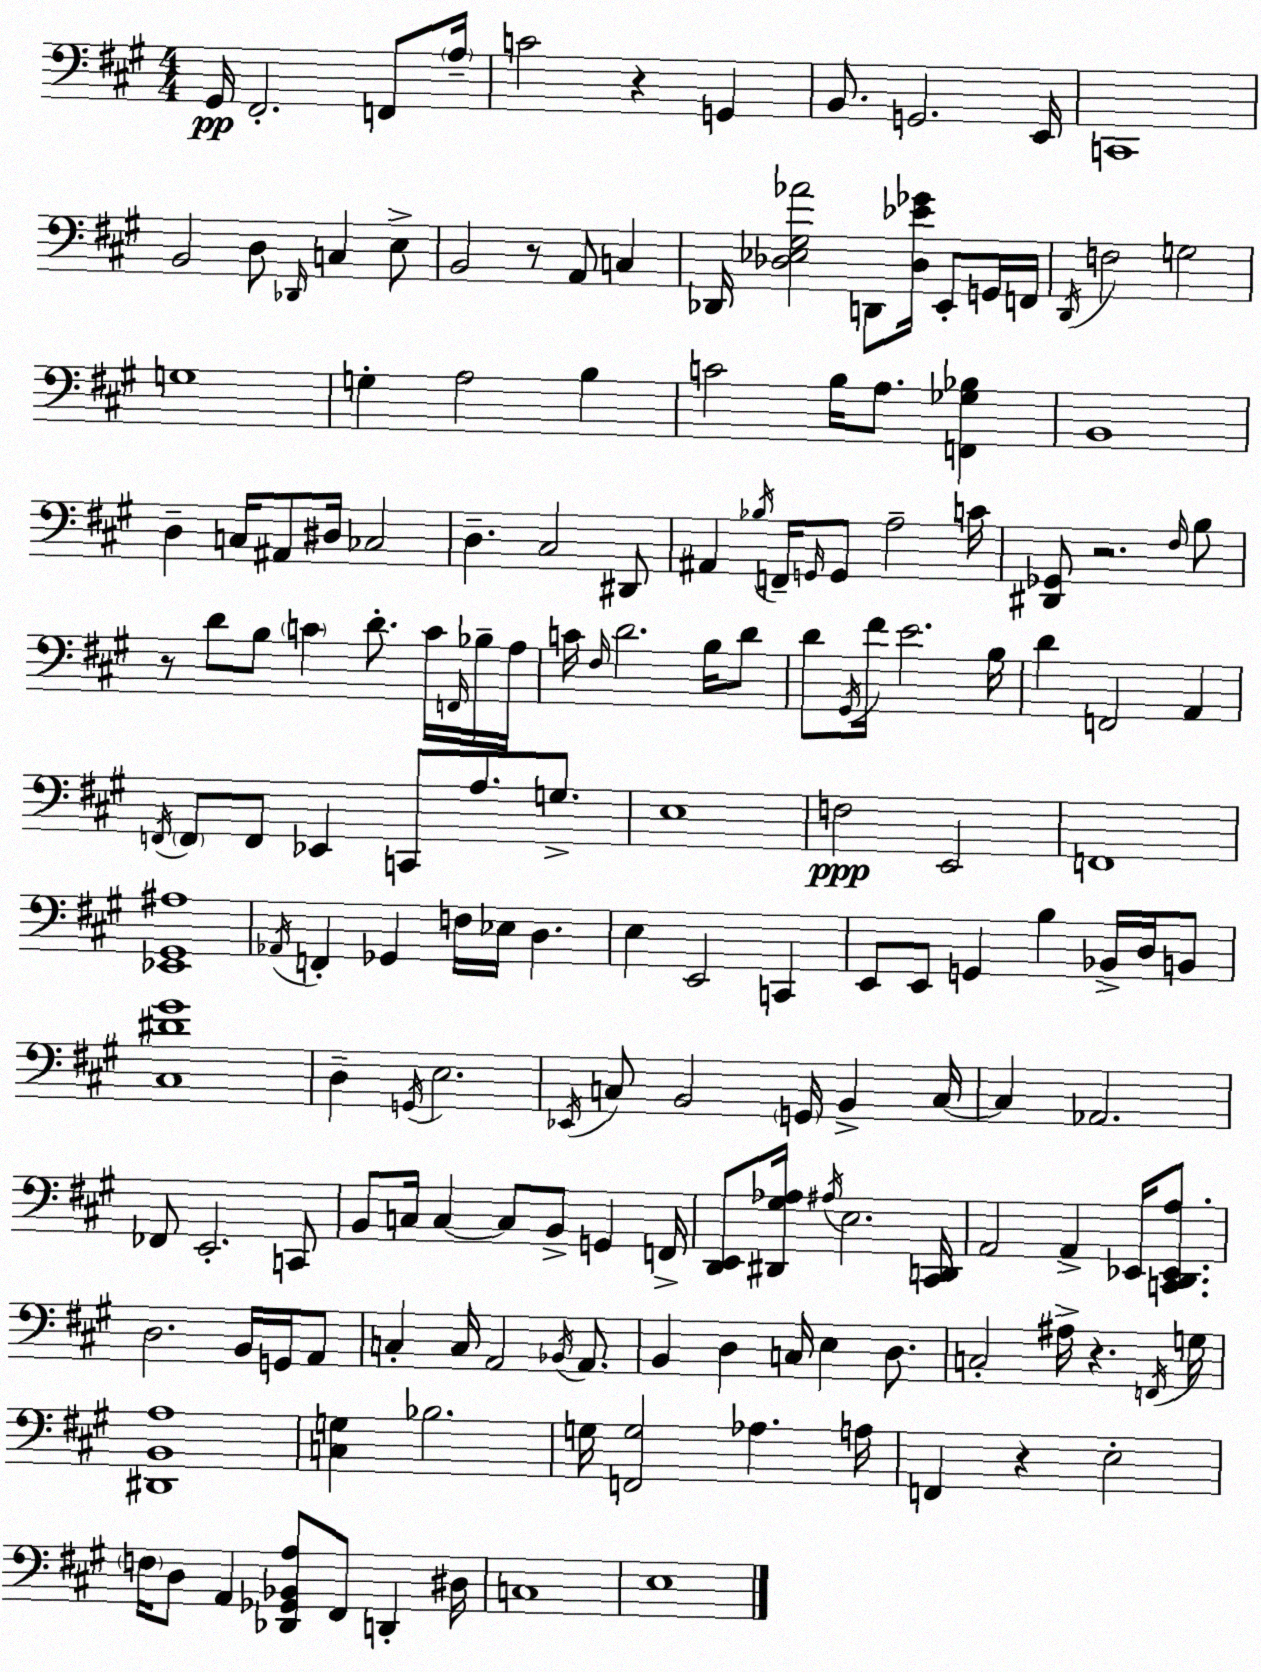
X:1
T:
M:4/4
L:1/8
K:A clef=bass
!pp!G,,/2 .F,,6 =F,, !tenuto!A,/2 | =C4 z2 =G,,2 | B,,3/2 =G,,6 E,,/2 | =C,,8 |
B,,4 D, {_D,,/2} =C,2 !accent!E, | B,,4 z A,, =C,2 | _D,,/2 [_D,_E,G,_A]4 =D,, [_D,_E_G]/2 .=E,, =G,,/2 =F,,/2 | {/D,,/2} =F,4 =G,4 |
=G,8 | .=G,2 A,4 B,2 | =C4 B,/2 A,3/2 [=F,,_G,_B,]2 | B,,8 |
!tenuto!D,2 =C,/2 ^A,, ^D,/2 _C,4 | !tenuto!D,3 C,4 ^D,, | ^A,,2 {/_B,/2} !tenuto!=F,,/2 {=G,,/2} =G,, !tenuto!=A,4 =C/2 | [^D,,_G,,] z6 {F,/2} B, |
z D B, =C2 .D3/2 =C/2 {=F,,/2} !tenuto!_B,/2 A,/2 | =C/2 {F,/2} D6 B,/2 D | D {/G,,/2} F/2 E6 B,/2 | D2 =F,,4 A,,2 |
{/=F,,/2} =F,, =F,, _E,,2 =C,, A,3/2 !accent!=G,3/2 | E,8 | !ppp!=F,4 E,,4 | =F,,8 |
[_E,,G,,^A,]8 | {/_A,,/2} .=F,,2 _G,,2 =F,/2 _E,/2 D,3 | E,2 E,,4 =C,,2 | E,, E,, =G,,2 B,2 !accent!_B,,/2 D,/2 =B,, |
[C,^DG]8 | !tenuto!D,2 {/=G,,/2} E,6 | {/_E,,/2} =C, B,,4 =G,,/2 !accent!B,,2 =C,/2- | =C,2 _A,,6 |
_F,, .E,,6 =C,, | B,, =C,/2 =C,2- =C, !accent!B,, =G,,2 !accent!=F,,/2 | [D,,E,,] [^D,,G,_A,]/2 {/^A,/2} E,6 [C,,=D,,]/2 | A,,4 !accent!A,,2 _E,,/2 [=C,,D,,_E,,A,]3/2 |
D,6 B,,/2 =G,,/2 A,, | .=C,2 =C,/2 A,,4 {/_B,,/2} A,,3/2 | B,,2 D,2 =C,/2 E,2 D,3/2 | .=C,4 !accent!^A,/2 z3 {/=F,,/2} =G,/2 |
[^D,,B,,A,]8 | [=C,=G,]2 _B,6 | =G,/2 [=F,,=G,]4 _A,3 =A,/2 | =F,,2 z2 .E,4 |
=F,/2 D, A,,2 [_D,,_G,,_B,,A,] ^F,, .=D,,2 ^D,/2 | =C,8 | E,8 |]